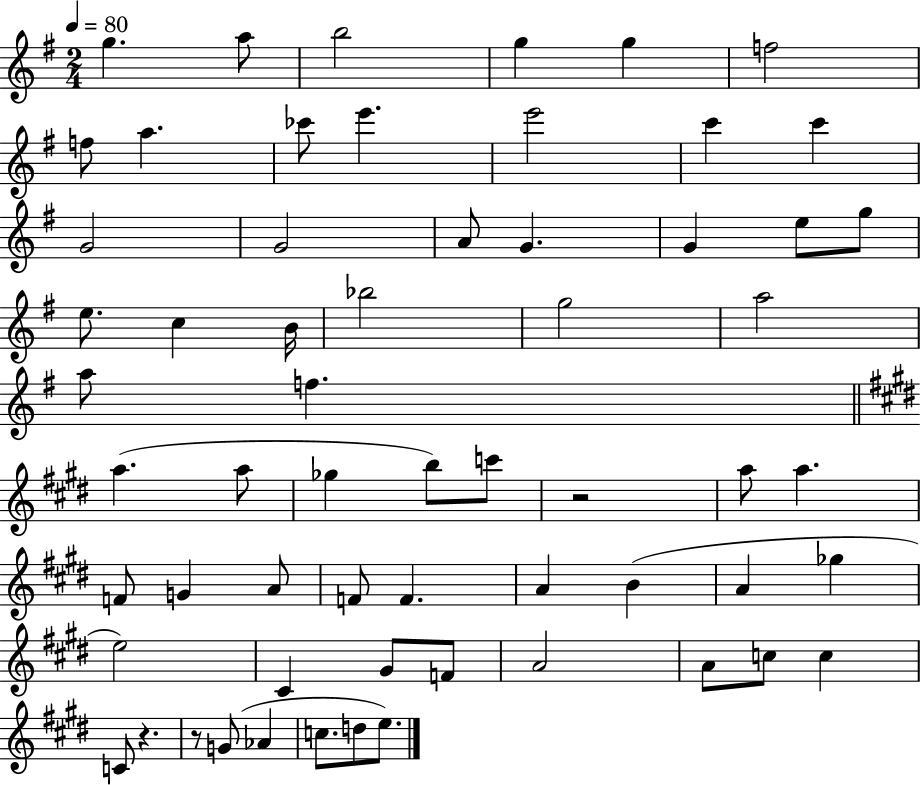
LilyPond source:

{
  \clef treble
  \numericTimeSignature
  \time 2/4
  \key g \major
  \tempo 4 = 80
  g''4. a''8 | b''2 | g''4 g''4 | f''2 | \break f''8 a''4. | ces'''8 e'''4. | e'''2 | c'''4 c'''4 | \break g'2 | g'2 | a'8 g'4. | g'4 e''8 g''8 | \break e''8. c''4 b'16 | bes''2 | g''2 | a''2 | \break a''8 f''4. | \bar "||" \break \key e \major a''4.( a''8 | ges''4 b''8) c'''8 | r2 | a''8 a''4. | \break f'8 g'4 a'8 | f'8 f'4. | a'4 b'4( | a'4 ges''4 | \break e''2) | cis'4 gis'8 f'8 | a'2 | a'8 c''8 c''4 | \break c'8 r4. | r8 g'8( aes'4 | c''8. d''8 e''8.) | \bar "|."
}